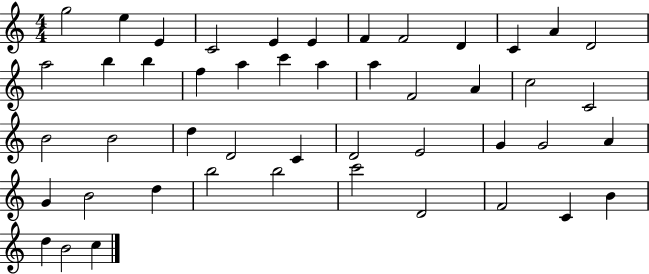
{
  \clef treble
  \numericTimeSignature
  \time 4/4
  \key c \major
  g''2 e''4 e'4 | c'2 e'4 e'4 | f'4 f'2 d'4 | c'4 a'4 d'2 | \break a''2 b''4 b''4 | f''4 a''4 c'''4 a''4 | a''4 f'2 a'4 | c''2 c'2 | \break b'2 b'2 | d''4 d'2 c'4 | d'2 e'2 | g'4 g'2 a'4 | \break g'4 b'2 d''4 | b''2 b''2 | c'''2 d'2 | f'2 c'4 b'4 | \break d''4 b'2 c''4 | \bar "|."
}